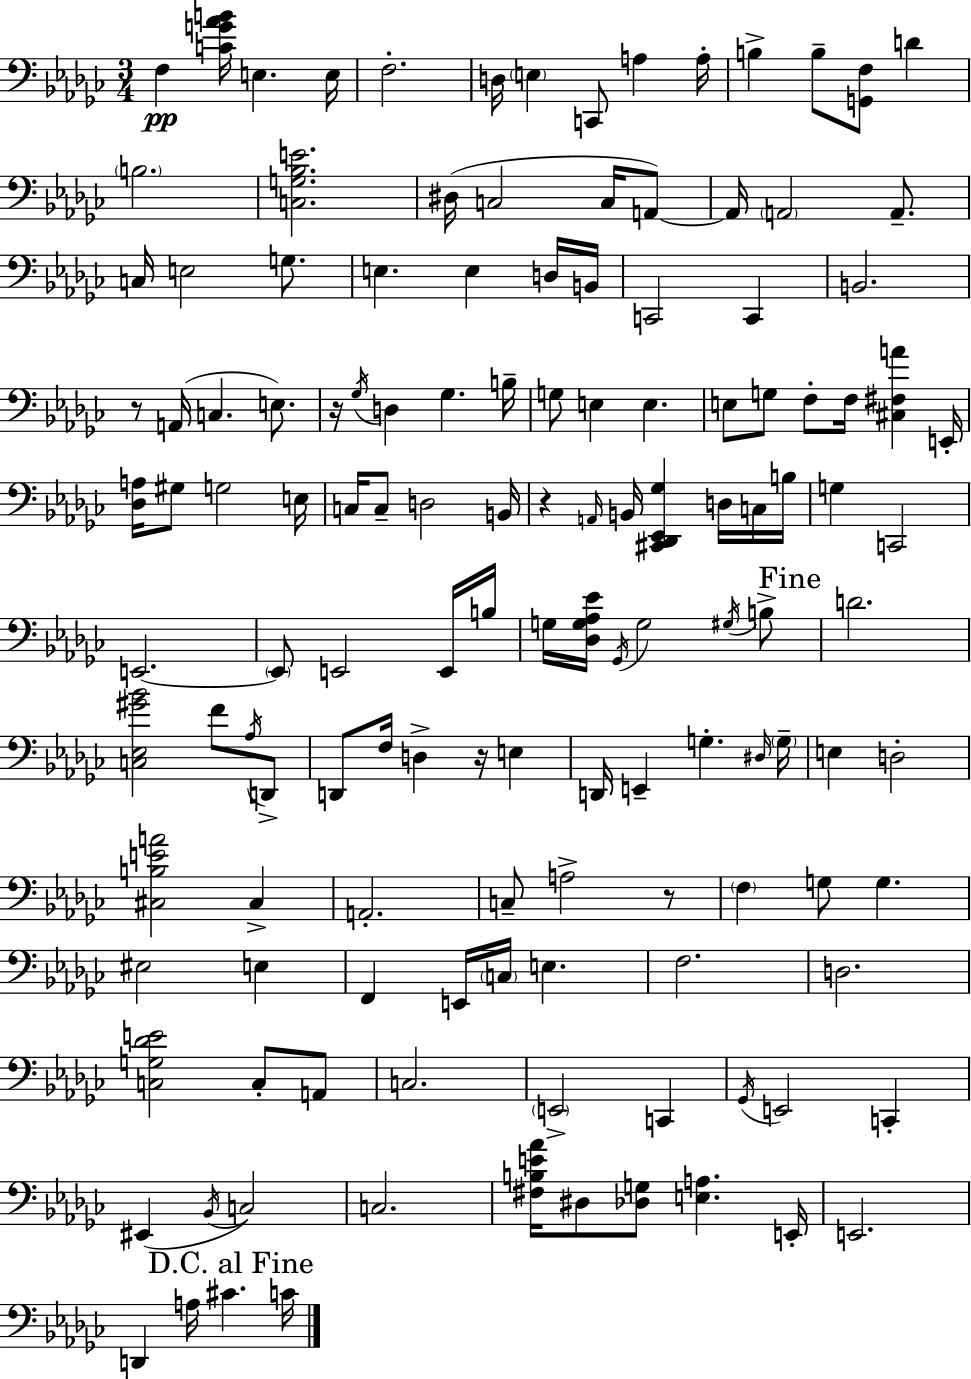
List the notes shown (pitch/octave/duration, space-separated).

F3/q [C4,G4,Ab4,B4]/s E3/q. E3/s F3/h. D3/s E3/q C2/e A3/q A3/s B3/q B3/e [G2,F3]/e D4/q B3/h. [C3,G3,Bb3,E4]/h. D#3/s C3/h C3/s A2/e A2/s A2/h A2/e. C3/s E3/h G3/e. E3/q. E3/q D3/s B2/s C2/h C2/q B2/h. R/e A2/s C3/q. E3/e. R/s {Gb3/s} D3/q Gb3/q. B3/s G3/e E3/q E3/q. E3/e G3/e F3/e F3/s [C#3,F#3,A4]/q E2/s [Db3,A3]/s G#3/e G3/h E3/s C3/s C3/e D3/h B2/s R/q {A2/s} B2/s [C#2,Db2,Eb2,Gb3]/q D3/s C3/s B3/s G3/q C2/h E2/h. E2/e E2/h E2/s B3/s G3/s [Db3,G3,Ab3,Eb4]/s {Gb2/s} G3/h {G#3/s} B3/e D4/h. [C3,Eb3,G#4,Bb4]/h F4/e {Ab3/s} D2/e D2/e F3/s D3/q R/s E3/q D2/s E2/q G3/q. {D#3/s} G3/s E3/q D3/h [C#3,B3,E4,A4]/h C#3/q A2/h. C3/e A3/h R/e F3/q G3/e G3/q. E#3/h E3/q F2/q E2/s C3/s E3/q. F3/h. D3/h. [C3,G3,Db4,E4]/h C3/e A2/e C3/h. E2/h C2/q {Gb2/s} E2/h C2/q E#2/q {Bb2/s} C3/h C3/h. [F#3,B3,E4,Ab4]/s D#3/e [Db3,G3]/e [E3,A3]/q. E2/s E2/h. D2/q A3/s C#4/q. C4/s